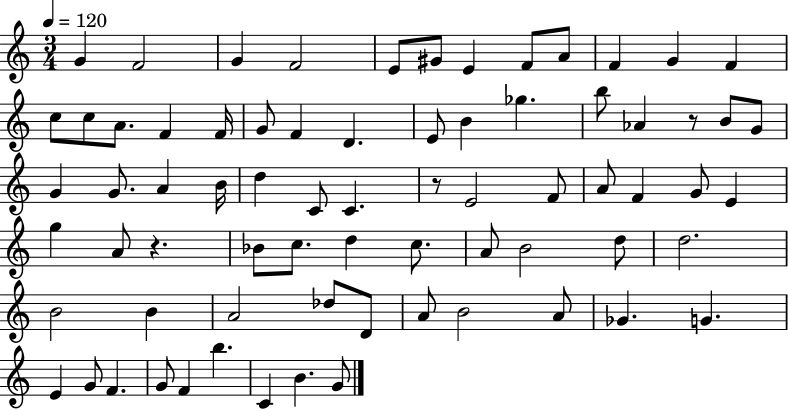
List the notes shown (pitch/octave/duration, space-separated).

G4/q F4/h G4/q F4/h E4/e G#4/e E4/q F4/e A4/e F4/q G4/q F4/q C5/e C5/e A4/e. F4/q F4/s G4/e F4/q D4/q. E4/e B4/q Gb5/q. B5/e Ab4/q R/e B4/e G4/e G4/q G4/e. A4/q B4/s D5/q C4/e C4/q. R/e E4/h F4/e A4/e F4/q G4/e E4/q G5/q A4/e R/q. Bb4/e C5/e. D5/q C5/e. A4/e B4/h D5/e D5/h. B4/h B4/q A4/h Db5/e D4/e A4/e B4/h A4/e Gb4/q. G4/q. E4/q G4/e F4/q. G4/e F4/q B5/q. C4/q B4/q. G4/e